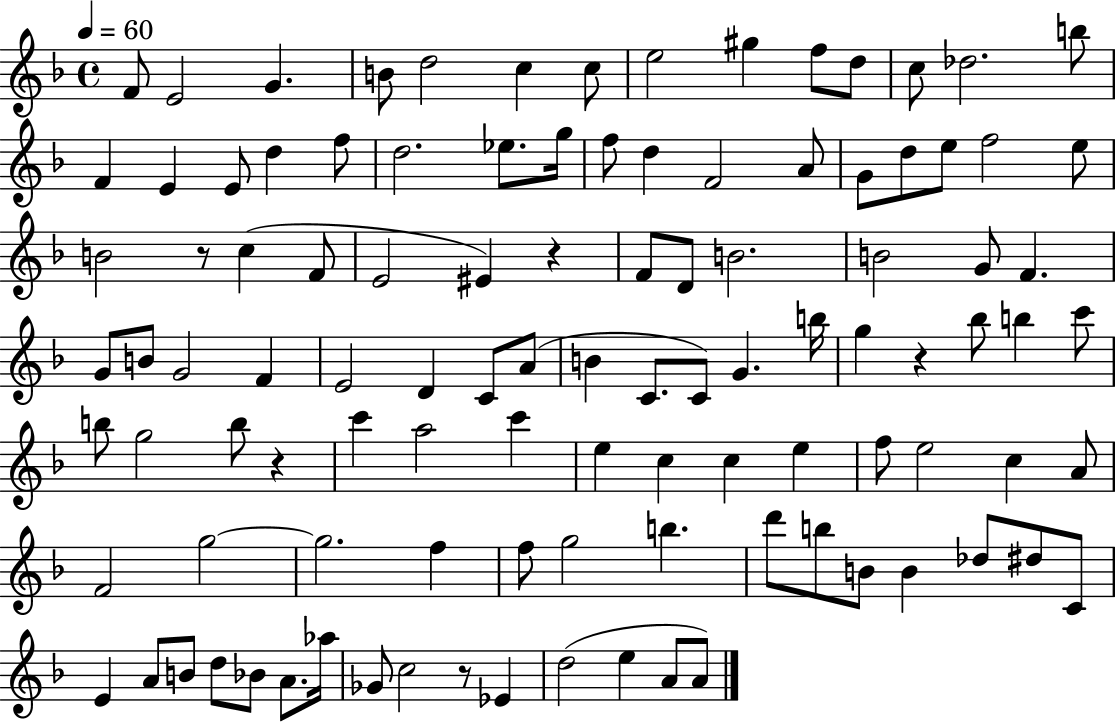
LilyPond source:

{
  \clef treble
  \time 4/4
  \defaultTimeSignature
  \key f \major
  \tempo 4 = 60
  f'8 e'2 g'4. | b'8 d''2 c''4 c''8 | e''2 gis''4 f''8 d''8 | c''8 des''2. b''8 | \break f'4 e'4 e'8 d''4 f''8 | d''2. ees''8. g''16 | f''8 d''4 f'2 a'8 | g'8 d''8 e''8 f''2 e''8 | \break b'2 r8 c''4( f'8 | e'2 eis'4) r4 | f'8 d'8 b'2. | b'2 g'8 f'4. | \break g'8 b'8 g'2 f'4 | e'2 d'4 c'8 a'8( | b'4 c'8. c'8) g'4. b''16 | g''4 r4 bes''8 b''4 c'''8 | \break b''8 g''2 b''8 r4 | c'''4 a''2 c'''4 | e''4 c''4 c''4 e''4 | f''8 e''2 c''4 a'8 | \break f'2 g''2~ | g''2. f''4 | f''8 g''2 b''4. | d'''8 b''8 b'8 b'4 des''8 dis''8 c'8 | \break e'4 a'8 b'8 d''8 bes'8 a'8. aes''16 | ges'8 c''2 r8 ees'4 | d''2( e''4 a'8 a'8) | \bar "|."
}